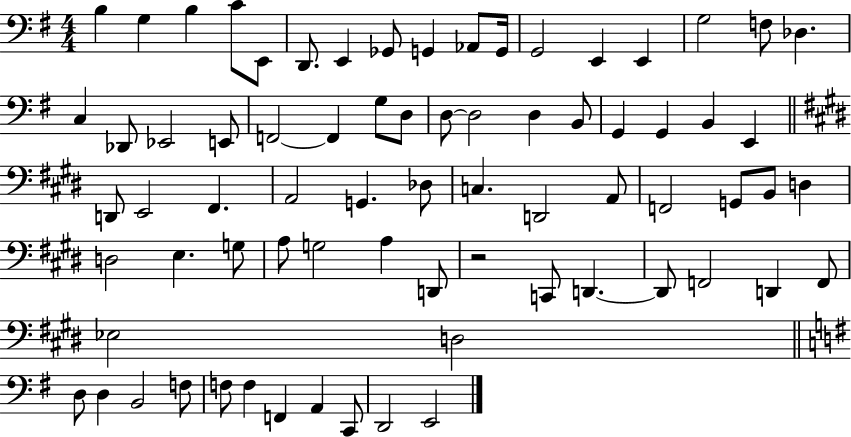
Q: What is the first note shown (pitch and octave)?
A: B3